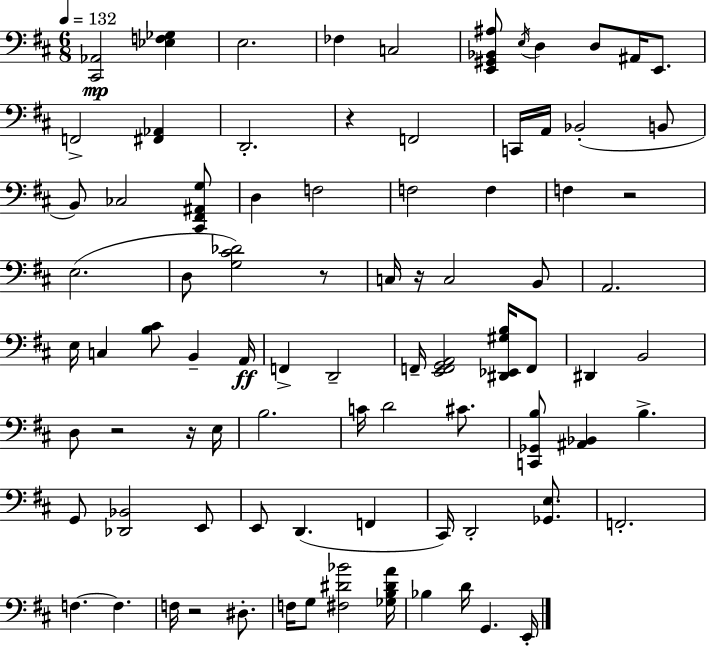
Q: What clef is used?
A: bass